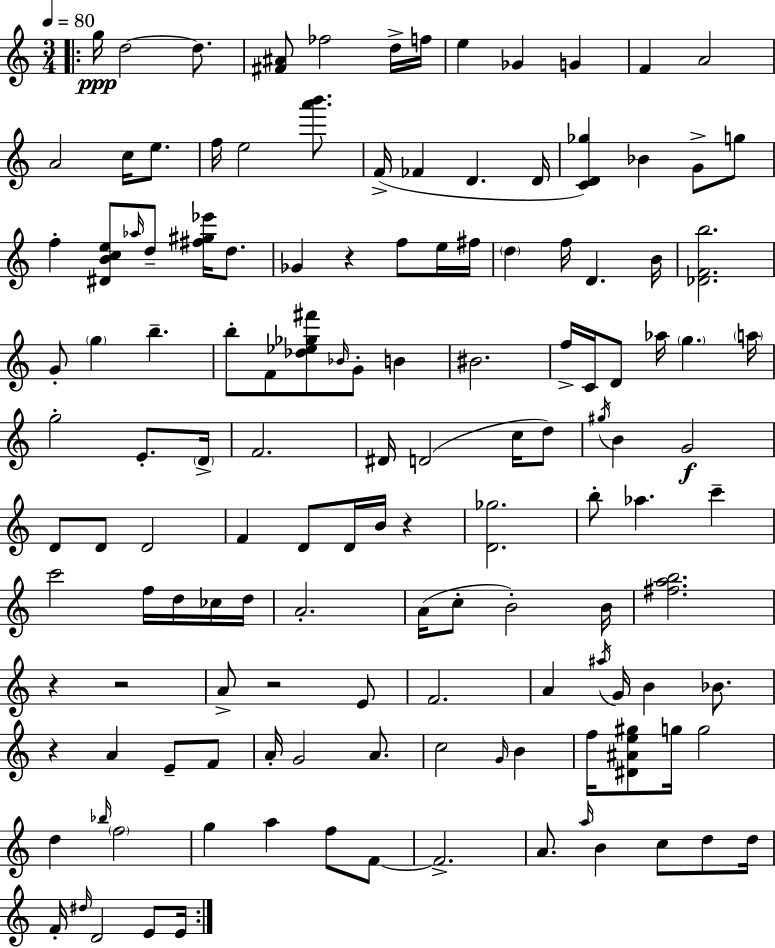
{
  \clef treble
  \numericTimeSignature
  \time 3/4
  \key a \minor
  \tempo 4 = 80
  \repeat volta 2 { \bar ".|:" g''16\ppp d''2~ d''8. | <fis' ais'>8 fes''2 d''16-> f''16 | e''4 ges'4 g'4 | f'4 a'2 | \break a'2 c''16 e''8. | f''16 e''2 <a''' b'''>8. | f'16->( fes'4 d'4. d'16 | <c' d' ges''>4) bes'4 g'8-> g''8 | \break f''4-. <dis' b' c'' e''>8 \grace { aes''16 } d''8-- <fis'' gis'' ees'''>16 d''8. | ges'4 r4 f''8 e''16 fis''16 | \parenthesize d''4 f''16 d'4. b'16 | <des' f' b''>2. | \break g'8-. \parenthesize g''4 b''4.-- | b''8-. f'8 <des'' ees'' ges'' fis'''>8 \grace { bes'16 } g'8-. b'4 | bis'2. | f''16-> c'16 d'8 aes''16 \parenthesize g''4. \parenthesize a''16 | \break g''2-. e'8.-. \parenthesize d'16-> | f'2. | dis'16 d'2( c''16 d''8) | \acciaccatura { gis''16 } b'4 g'2\f | \break d'8 d'8 d'2 | f'4 d'8 d'16 b'16 r4 | <d' ges''>2. | b''8-. aes''4. c'''4-- | \break c'''2 f''16 d''16 ces''16 d''16 | a'2.-. | a'16( c''8-. b'2-.) b'16 | <fis'' a'' b''>2. | \break r4 r2 | a'8-> r2 e'8 | f'2. | a'4 \acciaccatura { ais''16 } g'16 b'4 bes'8. | \break r4 a'4 e'8-- f'8 | a'16-. g'2 a'8. | c''2 \grace { g'16 } b'4 | f''16 <dis' ais' e'' gis''>8 g''16 g''2 | \break d''4 \grace { bes''16 } \parenthesize f''2 | g''4 a''4 f''8 f'8~ | f'2.-> | a'8. \grace { a''16 } b'4 c''8 d''8 d''16 | \break f'16-. \grace { dis''16 } d'2 e'8 e'16 | }
}